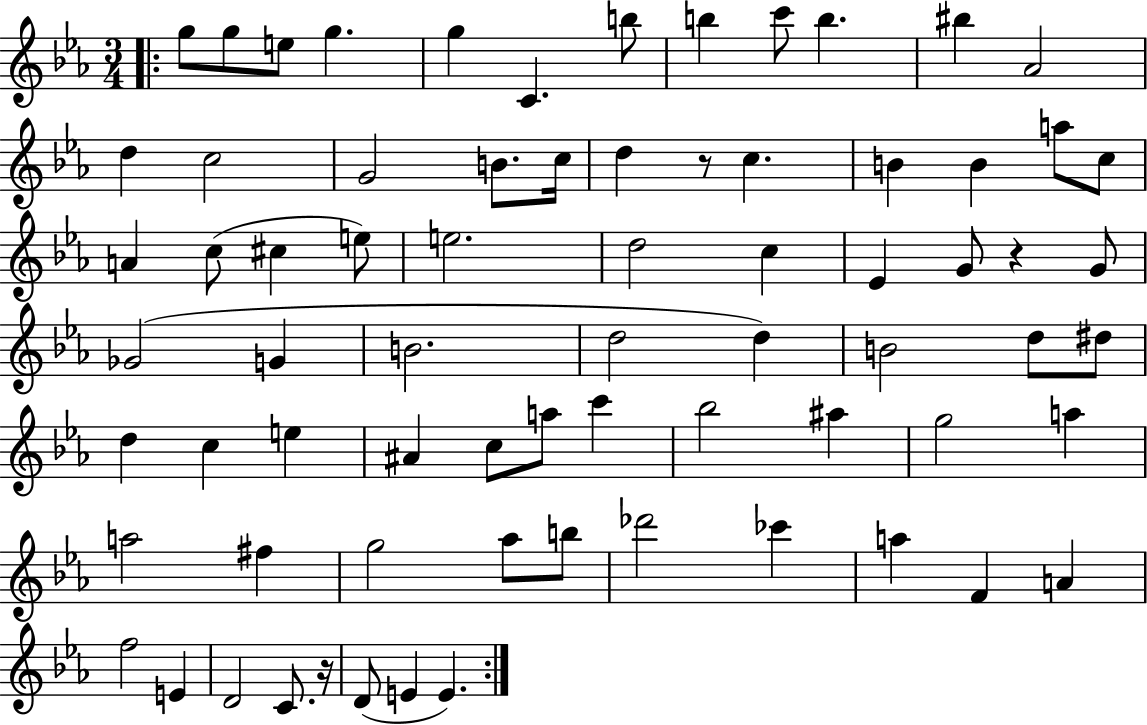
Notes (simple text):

G5/e G5/e E5/e G5/q. G5/q C4/q. B5/e B5/q C6/e B5/q. B#5/q Ab4/h D5/q C5/h G4/h B4/e. C5/s D5/q R/e C5/q. B4/q B4/q A5/e C5/e A4/q C5/e C#5/q E5/e E5/h. D5/h C5/q Eb4/q G4/e R/q G4/e Gb4/h G4/q B4/h. D5/h D5/q B4/h D5/e D#5/e D5/q C5/q E5/q A#4/q C5/e A5/e C6/q Bb5/h A#5/q G5/h A5/q A5/h F#5/q G5/h Ab5/e B5/e Db6/h Cb6/q A5/q F4/q A4/q F5/h E4/q D4/h C4/e. R/s D4/e E4/q E4/q.